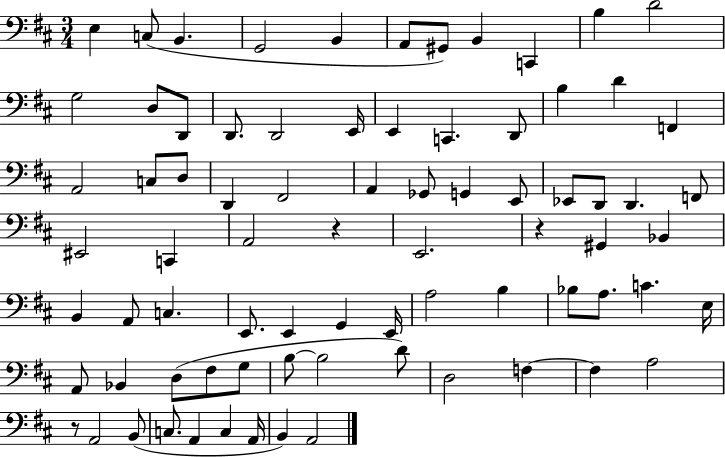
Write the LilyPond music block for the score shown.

{
  \clef bass
  \numericTimeSignature
  \time 3/4
  \key d \major
  e4 c8( b,4. | g,2 b,4 | a,8 gis,8) b,4 c,4 | b4 d'2 | \break g2 d8 d,8 | d,8. d,2 e,16 | e,4 c,4. d,8 | b4 d'4 f,4 | \break a,2 c8 d8 | d,4 fis,2 | a,4 ges,8 g,4 e,8 | ees,8 d,8 d,4. f,8 | \break eis,2 c,4 | a,2 r4 | e,2. | r4 gis,4 bes,4 | \break b,4 a,8 c4. | e,8. e,4 g,4 e,16 | a2 b4 | bes8 a8. c'4. e16 | \break a,8 bes,4 d8( fis8 g8 | b8~ b2 d'8) | d2 f4~ | f4 a2 | \break r8 a,2 b,8( | c8. a,4 c4 a,16 | b,4) a,2 | \bar "|."
}